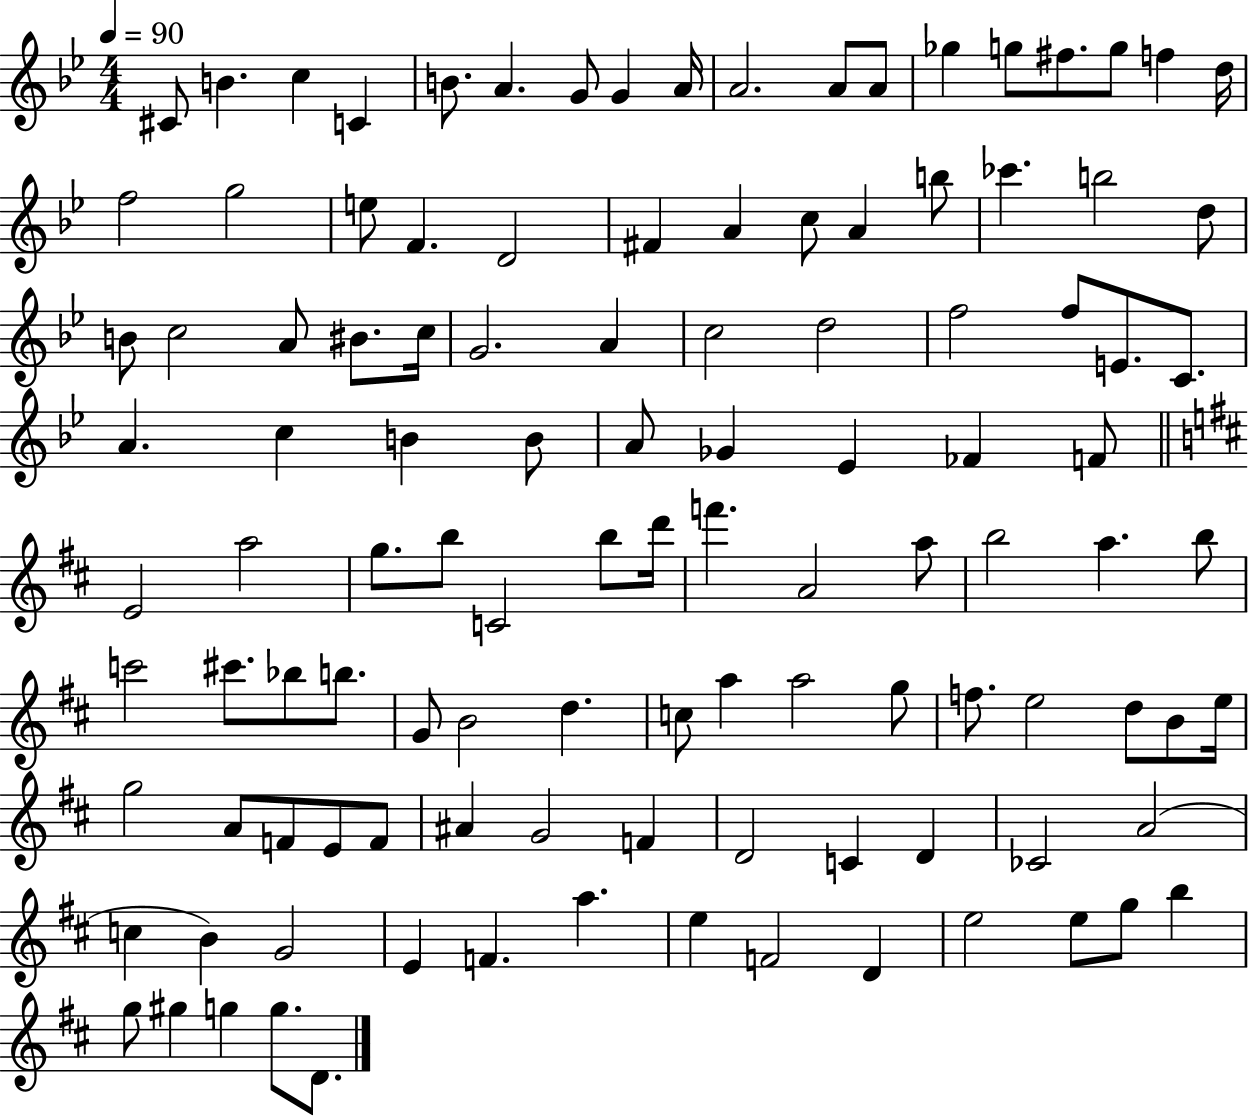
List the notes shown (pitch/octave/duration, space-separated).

C#4/e B4/q. C5/q C4/q B4/e. A4/q. G4/e G4/q A4/s A4/h. A4/e A4/e Gb5/q G5/e F#5/e. G5/e F5/q D5/s F5/h G5/h E5/e F4/q. D4/h F#4/q A4/q C5/e A4/q B5/e Cb6/q. B5/h D5/e B4/e C5/h A4/e B#4/e. C5/s G4/h. A4/q C5/h D5/h F5/h F5/e E4/e. C4/e. A4/q. C5/q B4/q B4/e A4/e Gb4/q Eb4/q Fb4/q F4/e E4/h A5/h G5/e. B5/e C4/h B5/e D6/s F6/q. A4/h A5/e B5/h A5/q. B5/e C6/h C#6/e. Bb5/e B5/e. G4/e B4/h D5/q. C5/e A5/q A5/h G5/e F5/e. E5/h D5/e B4/e E5/s G5/h A4/e F4/e E4/e F4/e A#4/q G4/h F4/q D4/h C4/q D4/q Cb4/h A4/h C5/q B4/q G4/h E4/q F4/q. A5/q. E5/q F4/h D4/q E5/h E5/e G5/e B5/q G5/e G#5/q G5/q G5/e. D4/e.